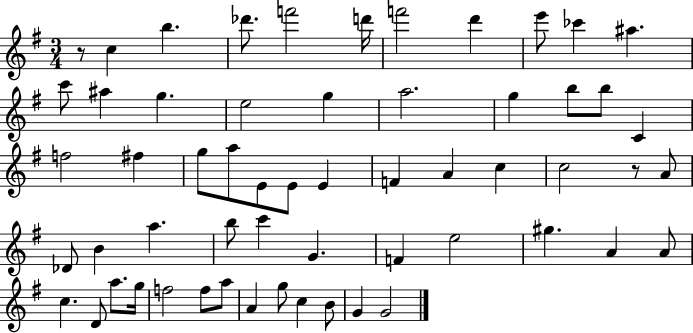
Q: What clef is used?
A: treble